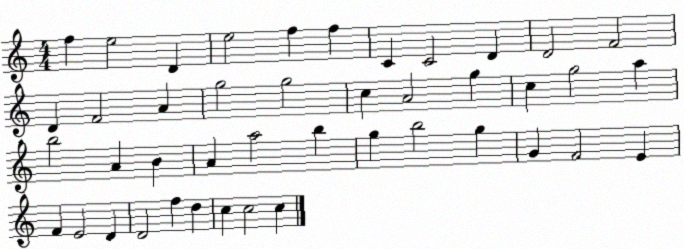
X:1
T:
M:4/4
L:1/8
K:C
f2 e4 D2 | e4 f2 f2 | C2 C4 D2 | D4 F4 |
D2 F4 A2 | g4 g4 | c2 A4 g2 | c2 g4 a2 |
b4 A2 B2 | A2 a4 b2 | g2 b4 g2 | G2 F4 E2 |
F2 E4 D2 | D4 f2 d2 | c2 c4 c2 |]